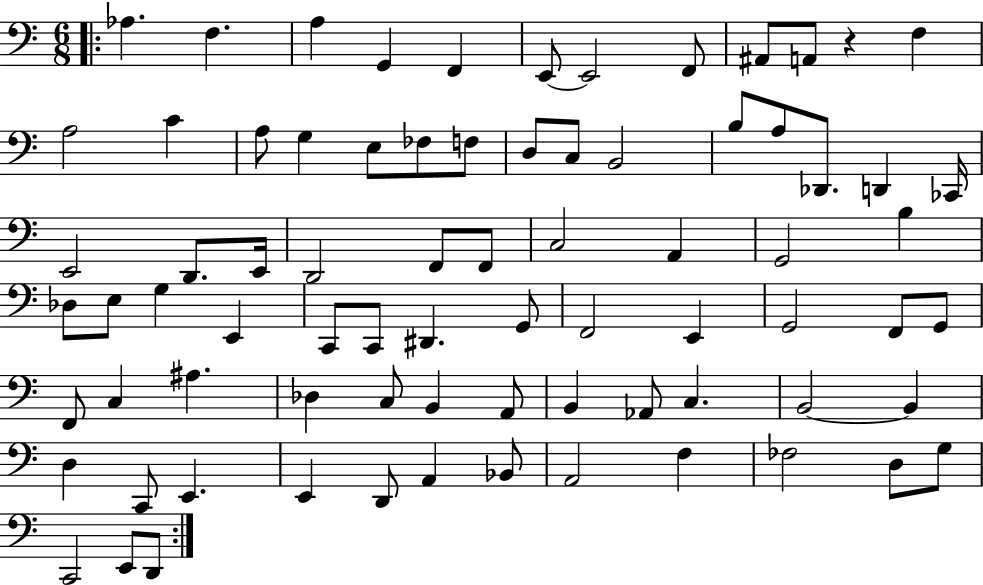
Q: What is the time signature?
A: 6/8